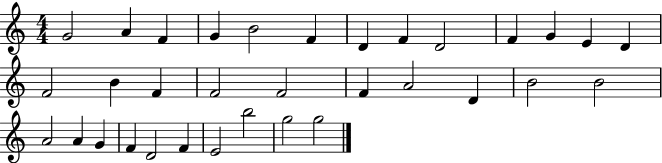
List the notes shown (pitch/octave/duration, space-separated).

G4/h A4/q F4/q G4/q B4/h F4/q D4/q F4/q D4/h F4/q G4/q E4/q D4/q F4/h B4/q F4/q F4/h F4/h F4/q A4/h D4/q B4/h B4/h A4/h A4/q G4/q F4/q D4/h F4/q E4/h B5/h G5/h G5/h